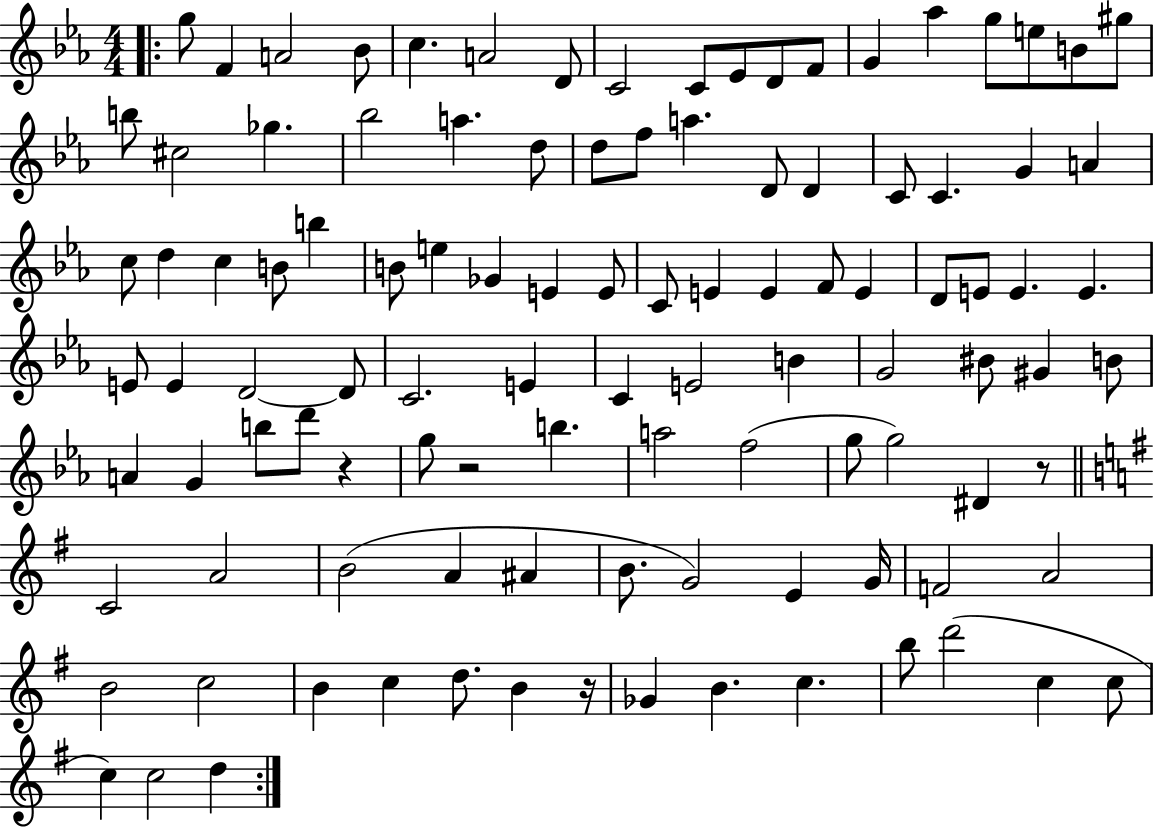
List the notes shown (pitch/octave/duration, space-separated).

G5/e F4/q A4/h Bb4/e C5/q. A4/h D4/e C4/h C4/e Eb4/e D4/e F4/e G4/q Ab5/q G5/e E5/e B4/e G#5/e B5/e C#5/h Gb5/q. Bb5/h A5/q. D5/e D5/e F5/e A5/q. D4/e D4/q C4/e C4/q. G4/q A4/q C5/e D5/q C5/q B4/e B5/q B4/e E5/q Gb4/q E4/q E4/e C4/e E4/q E4/q F4/e E4/q D4/e E4/e E4/q. E4/q. E4/e E4/q D4/h D4/e C4/h. E4/q C4/q E4/h B4/q G4/h B#4/e G#4/q B4/e A4/q G4/q B5/e D6/e R/q G5/e R/h B5/q. A5/h F5/h G5/e G5/h D#4/q R/e C4/h A4/h B4/h A4/q A#4/q B4/e. G4/h E4/q G4/s F4/h A4/h B4/h C5/h B4/q C5/q D5/e. B4/q R/s Gb4/q B4/q. C5/q. B5/e D6/h C5/q C5/e C5/q C5/h D5/q